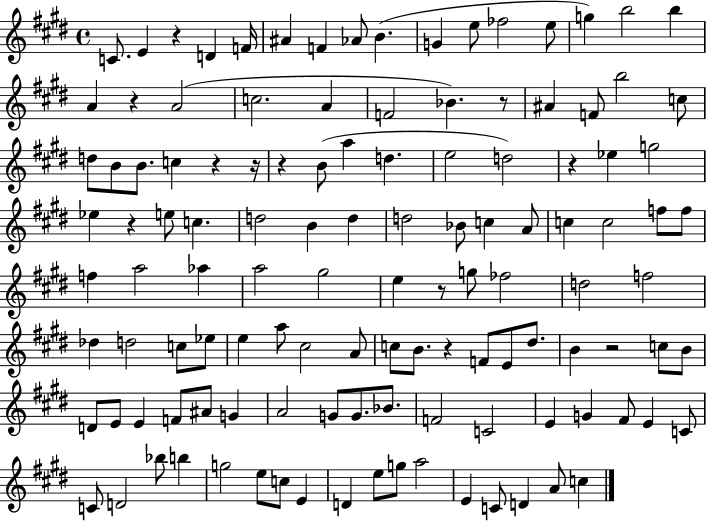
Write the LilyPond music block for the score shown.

{
  \clef treble
  \time 4/4
  \defaultTimeSignature
  \key e \major
  c'8. e'4 r4 d'4 f'16 | ais'4 f'4 aes'8 b'4.( | g'4 e''8 fes''2 e''8 | g''4) b''2 b''4 | \break a'4 r4 a'2( | c''2. a'4 | f'2 bes'4.) r8 | ais'4 f'8 b''2 c''8 | \break d''8 b'8 b'8. c''4 r4 r16 | r4 b'8( a''4 d''4. | e''2 d''2) | r4 ees''4 g''2 | \break ees''4 r4 e''8 c''4. | d''2 b'4 d''4 | d''2 bes'8 c''4 a'8 | c''4 c''2 f''8 f''8 | \break f''4 a''2 aes''4 | a''2 gis''2 | e''4 r8 g''8 fes''2 | d''2 f''2 | \break des''4 d''2 c''8 ees''8 | e''4 a''8 cis''2 a'8 | c''8 b'8. r4 f'8 e'8 dis''8. | b'4 r2 c''8 b'8 | \break d'8 e'8 e'4 f'8 ais'8 g'4 | a'2 g'8 g'8. bes'8. | f'2 c'2 | e'4 g'4 fis'8 e'4 c'8 | \break c'8 d'2 bes''8 b''4 | g''2 e''8 c''8 e'4 | d'4 e''8 g''8 a''2 | e'4 c'8 d'4 a'8 c''4 | \break \bar "|."
}